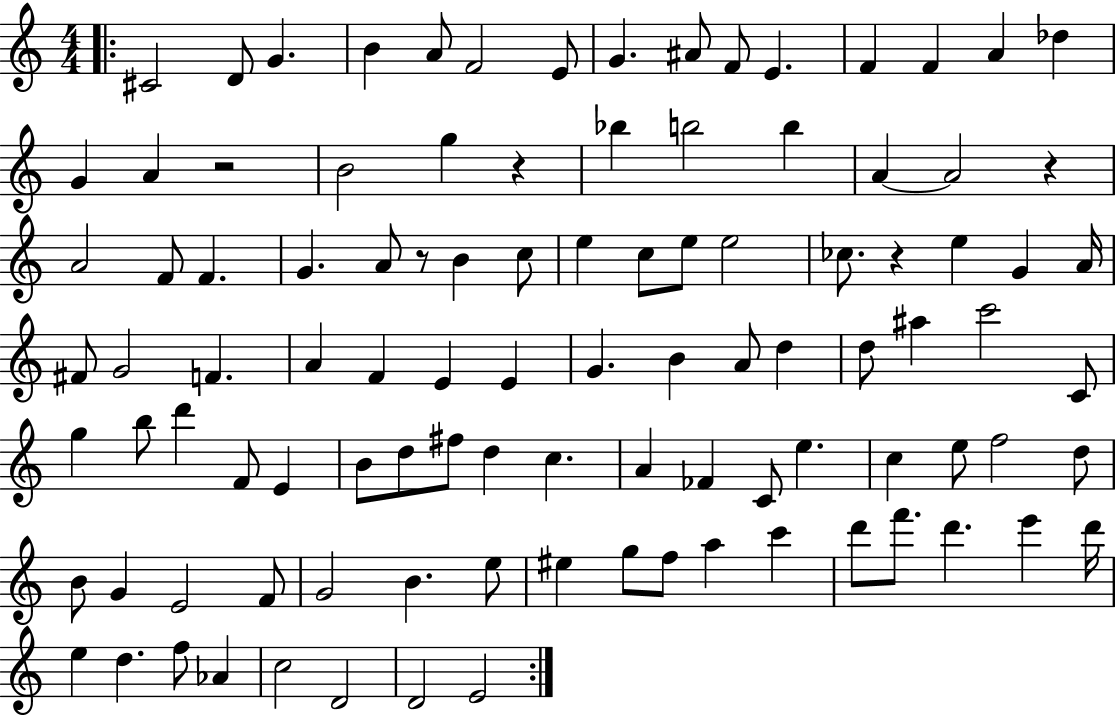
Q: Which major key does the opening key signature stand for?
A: C major